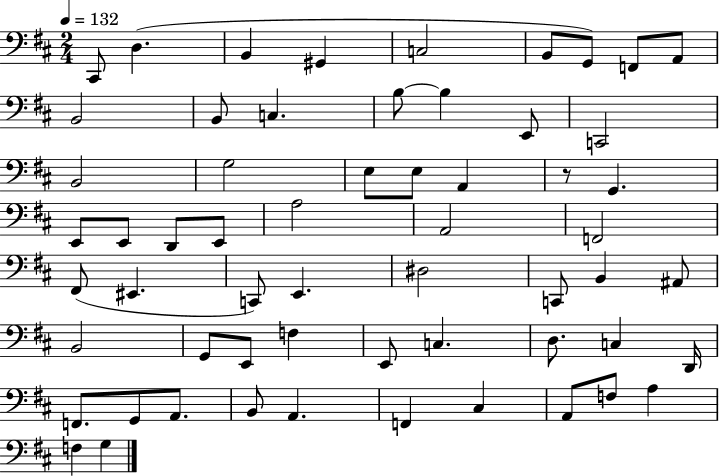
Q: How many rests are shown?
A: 1